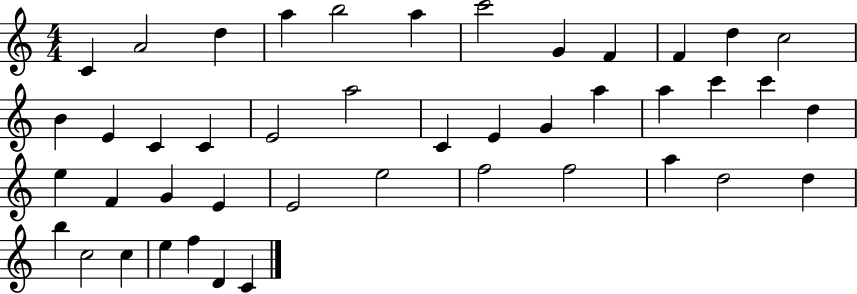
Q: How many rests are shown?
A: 0